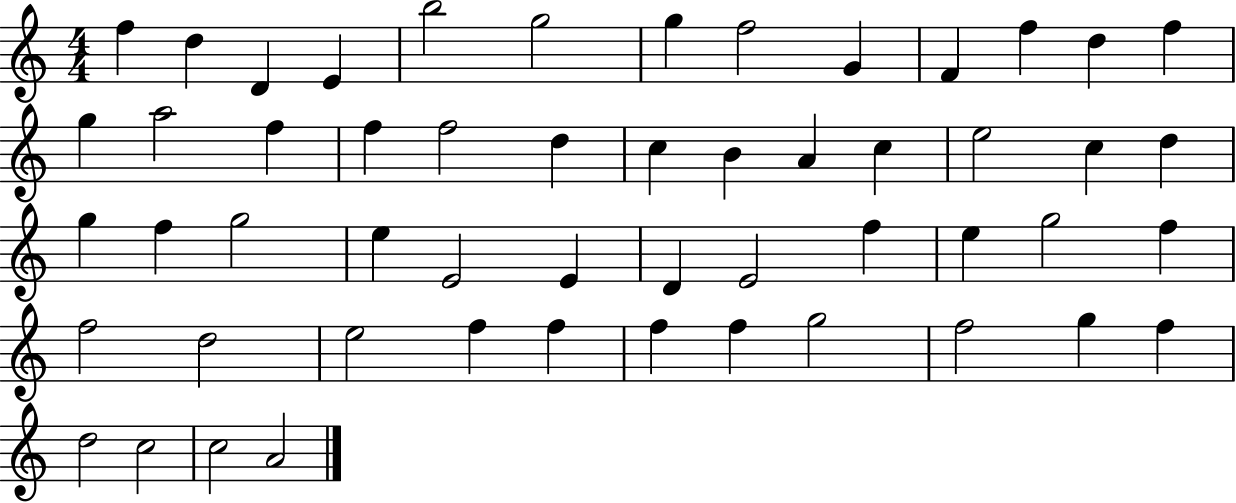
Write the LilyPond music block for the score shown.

{
  \clef treble
  \numericTimeSignature
  \time 4/4
  \key c \major
  f''4 d''4 d'4 e'4 | b''2 g''2 | g''4 f''2 g'4 | f'4 f''4 d''4 f''4 | \break g''4 a''2 f''4 | f''4 f''2 d''4 | c''4 b'4 a'4 c''4 | e''2 c''4 d''4 | \break g''4 f''4 g''2 | e''4 e'2 e'4 | d'4 e'2 f''4 | e''4 g''2 f''4 | \break f''2 d''2 | e''2 f''4 f''4 | f''4 f''4 g''2 | f''2 g''4 f''4 | \break d''2 c''2 | c''2 a'2 | \bar "|."
}